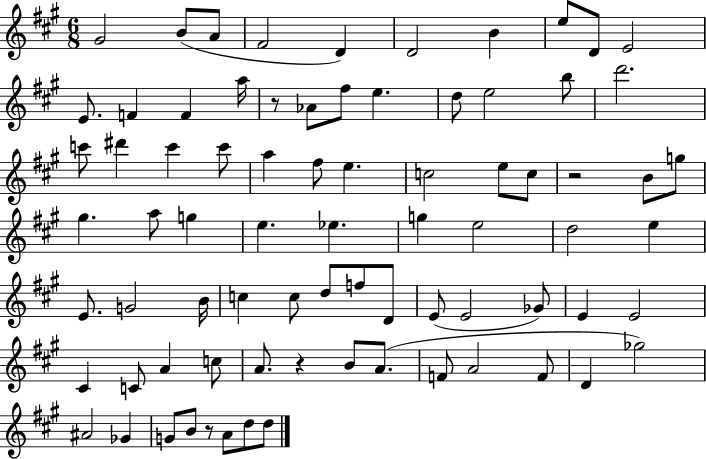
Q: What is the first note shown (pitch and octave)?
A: G#4